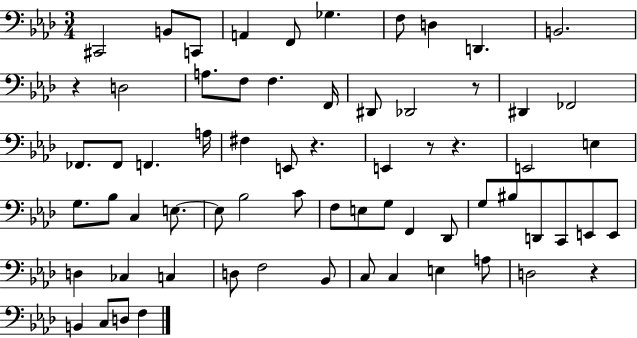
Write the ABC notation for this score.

X:1
T:
M:3/4
L:1/8
K:Ab clef=bass
^C,,4 =B,, =C,, | =A,,2 F,, _G,3 | F, =D,2 =D,,3 | =B,,6 |
z2 =D,4 | =A,3/2 F, F,3 F,,/2 | ^D,, _D,,4 z | ^D,,2 _F,,4 |
_F,,3/2 _F,, =F,,3 =A,/2 | ^F,2 =E,, z3 | =E,,2 z z3 | =E,,4 =E,2 |
G,3/2 B, C,2 =E,3/2- | =E, B,4 C | F, =E, G, F,,2 D,, | G, ^B, =D,, C,, =E,, =E,, |
=D,2 _C,2 =C,2 | =D, F,4 B,, | C, C,2 =E,2 =A, | =D,4 z2 |
=B,,2 C, =D, F,2 |]